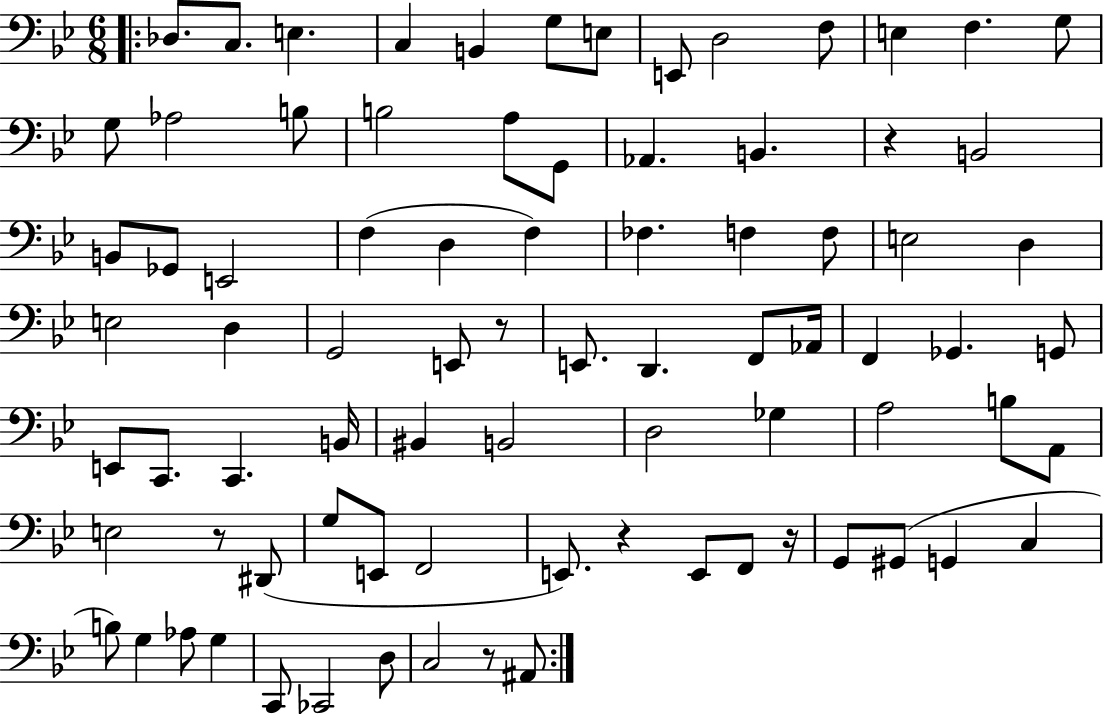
{
  \clef bass
  \numericTimeSignature
  \time 6/8
  \key bes \major
  \repeat volta 2 { \bar ".|:" des8. c8. e4. | c4 b,4 g8 e8 | e,8 d2 f8 | e4 f4. g8 | \break g8 aes2 b8 | b2 a8 g,8 | aes,4. b,4. | r4 b,2 | \break b,8 ges,8 e,2 | f4( d4 f4) | fes4. f4 f8 | e2 d4 | \break e2 d4 | g,2 e,8 r8 | e,8. d,4. f,8 aes,16 | f,4 ges,4. g,8 | \break e,8 c,8. c,4. b,16 | bis,4 b,2 | d2 ges4 | a2 b8 a,8 | \break e2 r8 dis,8( | g8 e,8 f,2 | e,8.) r4 e,8 f,8 r16 | g,8 gis,8( g,4 c4 | \break b8) g4 aes8 g4 | c,8 ces,2 d8 | c2 r8 ais,8 | }
}